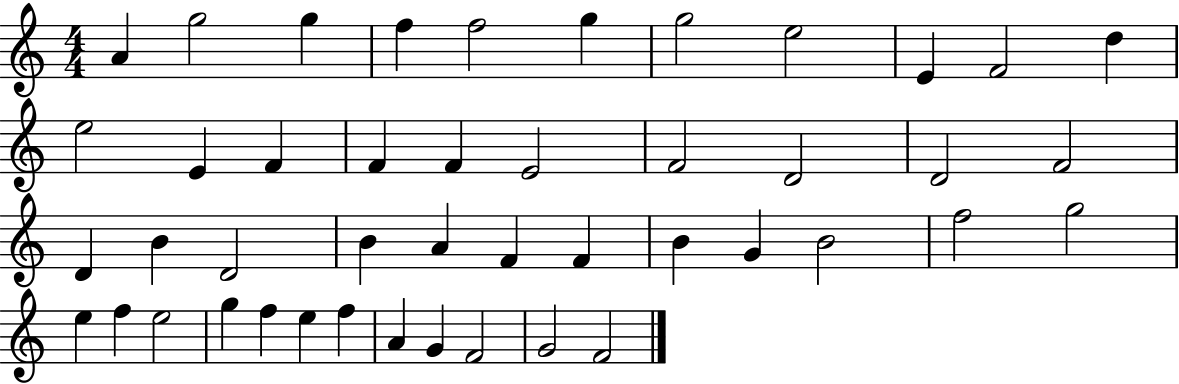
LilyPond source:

{
  \clef treble
  \numericTimeSignature
  \time 4/4
  \key c \major
  a'4 g''2 g''4 | f''4 f''2 g''4 | g''2 e''2 | e'4 f'2 d''4 | \break e''2 e'4 f'4 | f'4 f'4 e'2 | f'2 d'2 | d'2 f'2 | \break d'4 b'4 d'2 | b'4 a'4 f'4 f'4 | b'4 g'4 b'2 | f''2 g''2 | \break e''4 f''4 e''2 | g''4 f''4 e''4 f''4 | a'4 g'4 f'2 | g'2 f'2 | \break \bar "|."
}